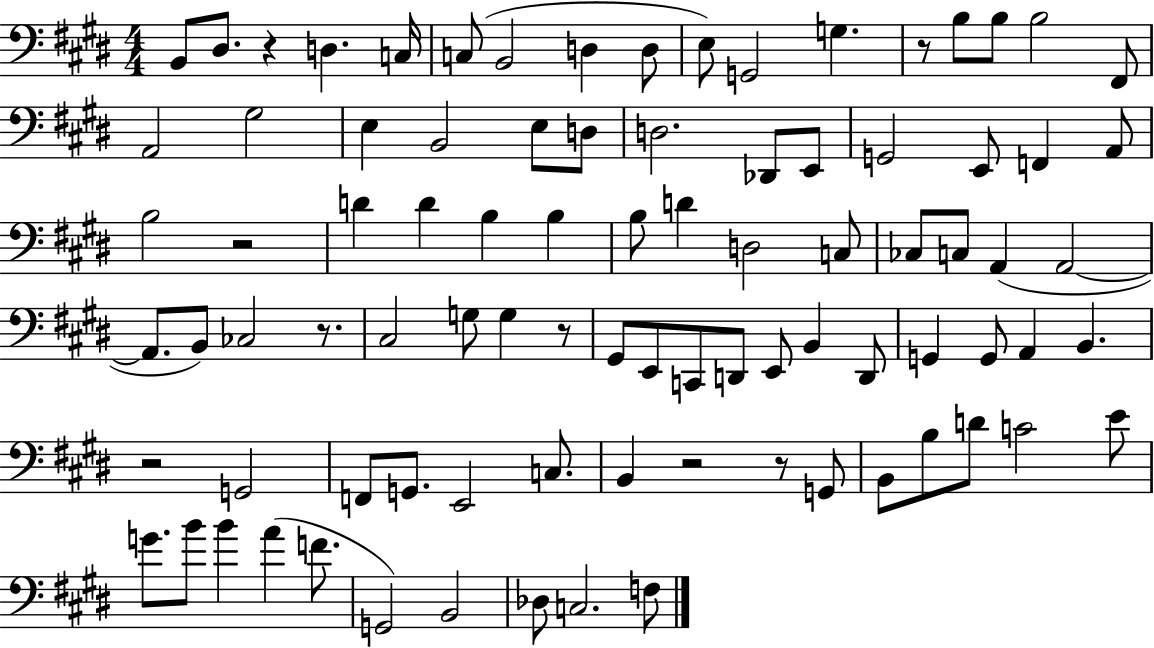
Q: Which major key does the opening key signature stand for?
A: E major